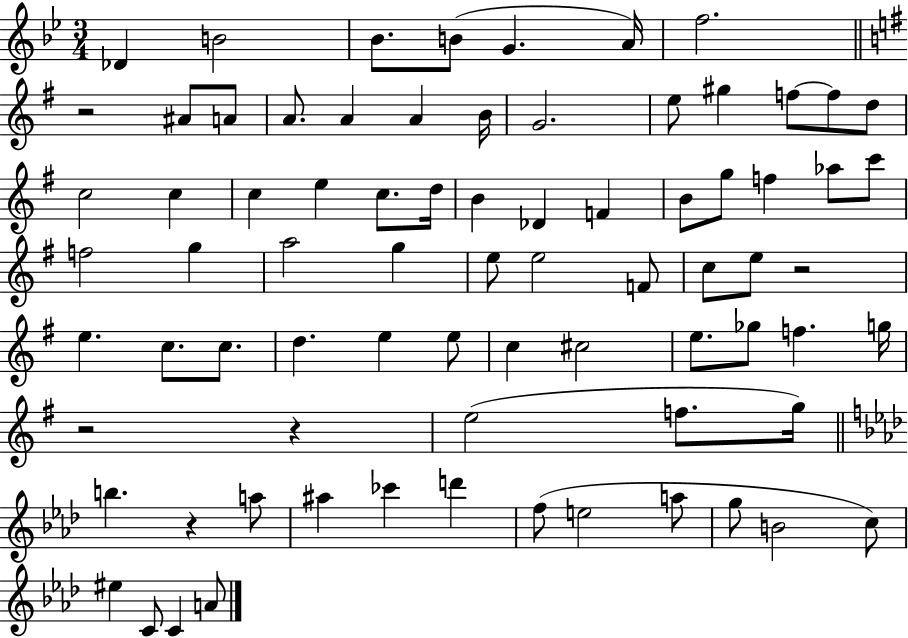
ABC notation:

X:1
T:
M:3/4
L:1/8
K:Bb
_D2 =B4 | B3/2 (=B G3 A/2) | f6 ||
K:Em
z4 ^A =A | A3/2 A2 A2 B/2 | G6 | e ^g2 =f- =f d |
c4 c2 | c2 e2 c3/2 d/2 | B2 _D2 =F2 | B g =f2 _a c' |
=f4 g2 | a4 g2 | e e4 =F | c e z4 |
e3 c3/2 c3/2 | d3 e2 e | c2 ^c4 | e3/2 _g =f3 =g/2 |
z4 z2 | (e4 =f3/2 g/2) ||
K:Fm
=b3 z2 =a | ^a2 _c'2 =d'2 | (f =e4 =a | g =B4 c) |
^e2 C C2 =A |]